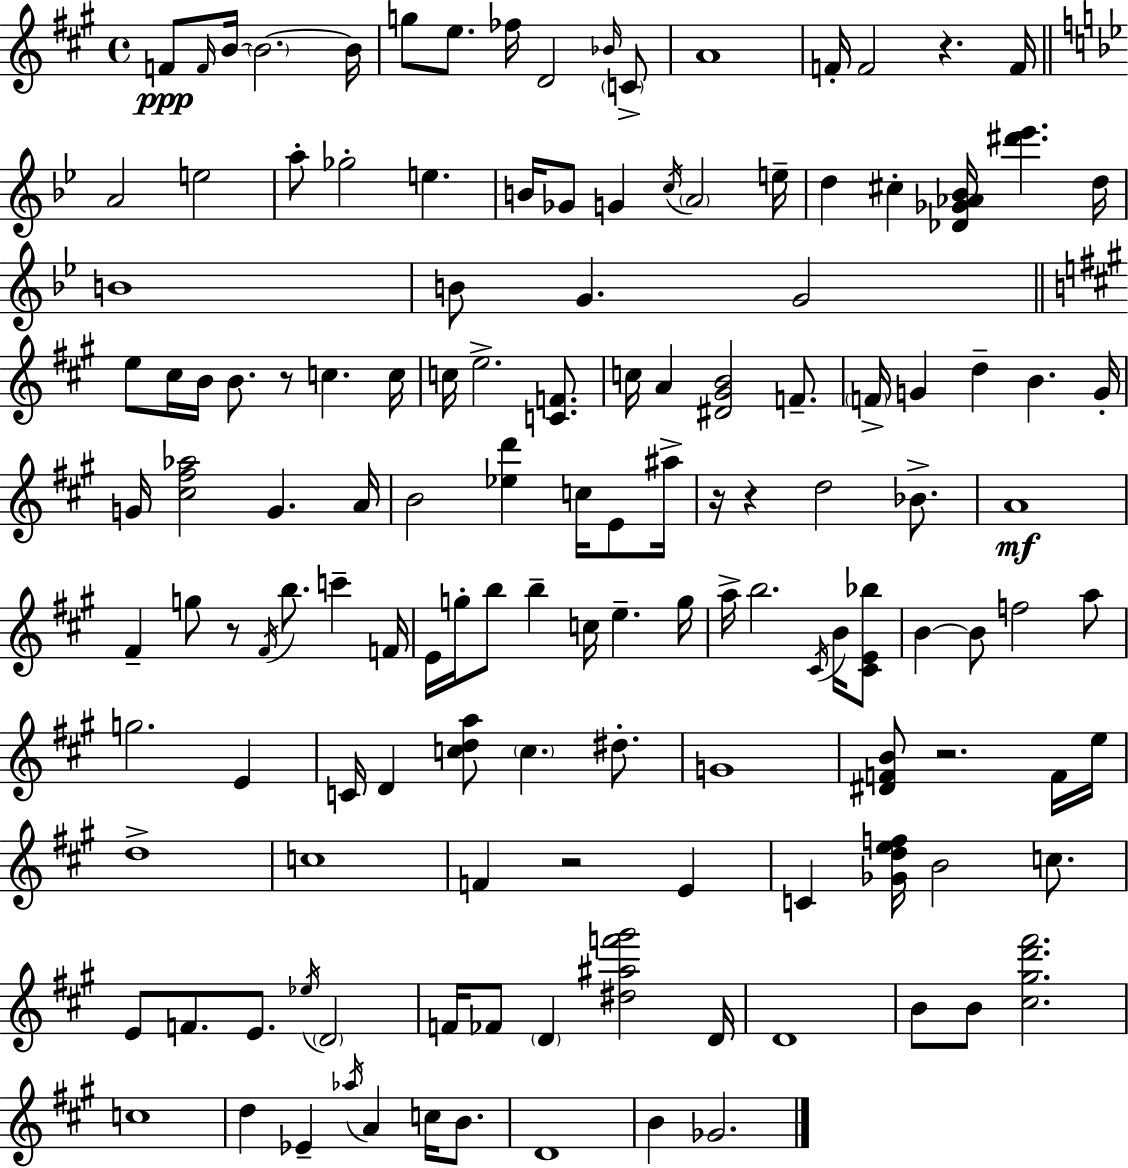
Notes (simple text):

F4/e {F4/s} B4/s B4/h. B4/s G5/e E5/e. Fb5/s D4/h {Bb4/s} C4/e A4/w F4/s F4/h R/q. F4/s A4/h E5/h A5/e Gb5/h E5/q. B4/s Gb4/e G4/q {C5/s} A4/h E5/s D5/q C#5/q [Db4,Gb4,Ab4,Bb4]/s [D#6,Eb6]/q. D5/s B4/w B4/e G4/q. G4/h E5/e C#5/s B4/s B4/e. R/e C5/q. C5/s C5/s E5/h. [C4,F4]/e. C5/s A4/q [D#4,G#4,B4]/h F4/e. F4/s G4/q D5/q B4/q. G4/s G4/s [C#5,F#5,Ab5]/h G4/q. A4/s B4/h [Eb5,D6]/q C5/s E4/e A#5/s R/s R/q D5/h Bb4/e. A4/w F#4/q G5/e R/e {F#4/s} B5/e. C6/q F4/s E4/s G5/s B5/e B5/q C5/s E5/q. G5/s A5/s B5/h. {C#4/s} B4/s [C#4,E4,Bb5]/e B4/q B4/e F5/h A5/e G5/h. E4/q C4/s D4/q [C5,D5,A5]/e C5/q. D#5/e. G4/w [D#4,F4,B4]/e R/h. F4/s E5/s D5/w C5/w F4/q R/h E4/q C4/q [Gb4,D5,E5,F5]/s B4/h C5/e. E4/e F4/e. E4/e. {Eb5/s} D4/h F4/s Fb4/e D4/q [D#5,A#5,F6,G#6]/h D4/s D4/w B4/e B4/e [C#5,G#5,D6,F#6]/h. C5/w D5/q Eb4/q {Ab5/s} A4/q C5/s B4/e. D4/w B4/q Gb4/h.